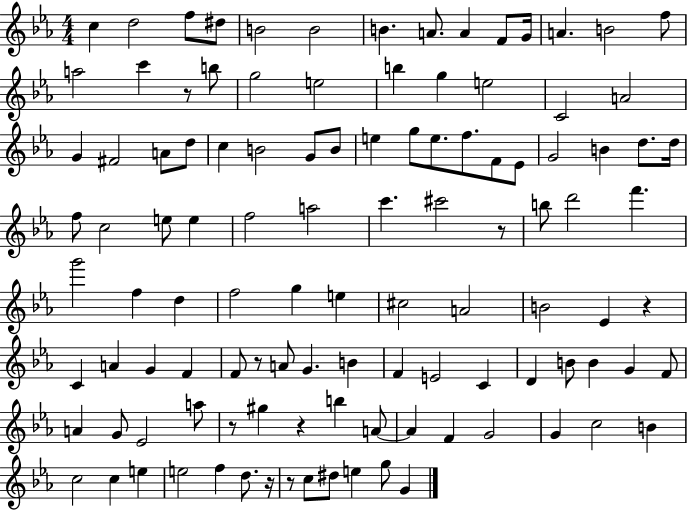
X:1
T:
M:4/4
L:1/8
K:Eb
c2 d4 f ^d | =B4 =B4 | =B3 =A3/2 =A2 F G/2 | =A3 =B4 f |
=a4 c'2 z =b | g4 =e4 | =b2 g2 =e4 | C4 =A4 |
G2 ^F4 =A d | c2 =B4 G =B | =e2 g =e3/2 f3/2 F _E | G4 =B2 d3/2 d/2 |
f c4 =e =e2 | f4 =a4 | c'3 ^c'4 z | =b d'4 f'3 |
g'4 f2 d2 | f4 g2 =e2 | ^c4 =A4 | =B4 E2 z2 |
C2 =A2 G2 F2 | F z =A G3 =B2 | F2 =E4 C2 | D2 =B =B2 G2 F |
=A2 G E4 =a | z ^g2 z2 =b2 =A- | =A2 F2 G4 | G2 c4 =B2 |
c4 c2 =e2 | =e4 f2 d3/2 z/2 | z c ^d =e2 g G2 |]